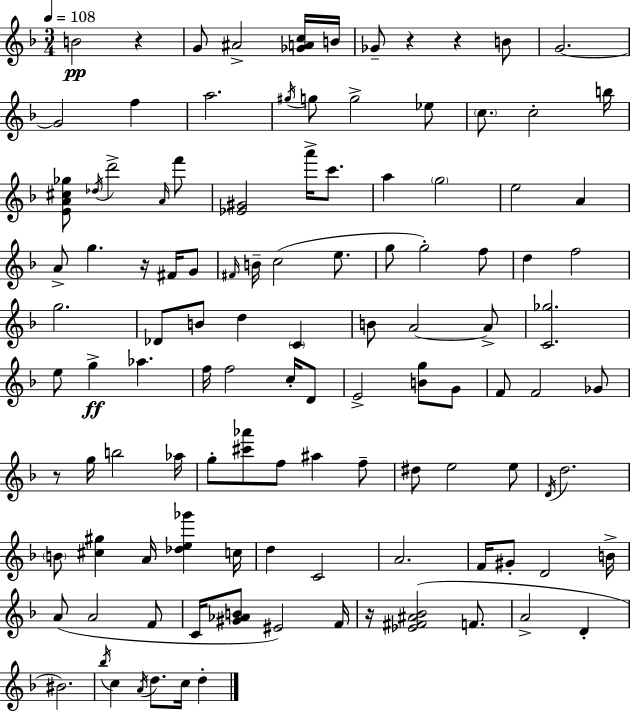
X:1
T:
M:3/4
L:1/8
Q:1/4=108
K:F
!pp!=B4 z2 | G !accent!^A4 [_G=Ac]/2 =B/2 | !tenuto!_G z2 z2 =B | G6- |
G4 f2 | a6 | {/^g/2} =g !accent!=g4 _e | c3/2 .c4 =b/2 |
[EA^c_g] {/_d/2} !accent!=d'4 {A/2} f' | [_E^G]4 !accent!a'/2 c'3/2 | a2 g4 | e4 A2 |
!accent!A g3 z/2 ^F/2 G | {^F/2} !tenuto!=B/2 (c4 e3/2 | g .g4) f | d2 f4 |
g6 | _D =B =d2 C2 | =B A4- !accent!A | [C_g]6 |
e !ff!!accent!g2 _a3 | f/2 f4 .c/2 D | !accent!E4 [=Bg] G | F F4 _G |
z g/2 =b4 _a/2 | .g [^c'_a'] f ^a2 !tenuto!f | ^d e4 e | {/D/2} d6 |
=B [^c^g]2 A/2 [_de_g']2 =c/2 | d2 C4 | A6 | F/2 .^G D4 !accent!=B/2 |
(A A4 F | C/2 [^G_A=B] ^E4) F/2 | z/2 ([_E^F^AB]4 =F3/2 | !accent!A4 .D2 |
^B6) | {/b/2} c2 {/A/2} d3/2 c/2 .d2 |]